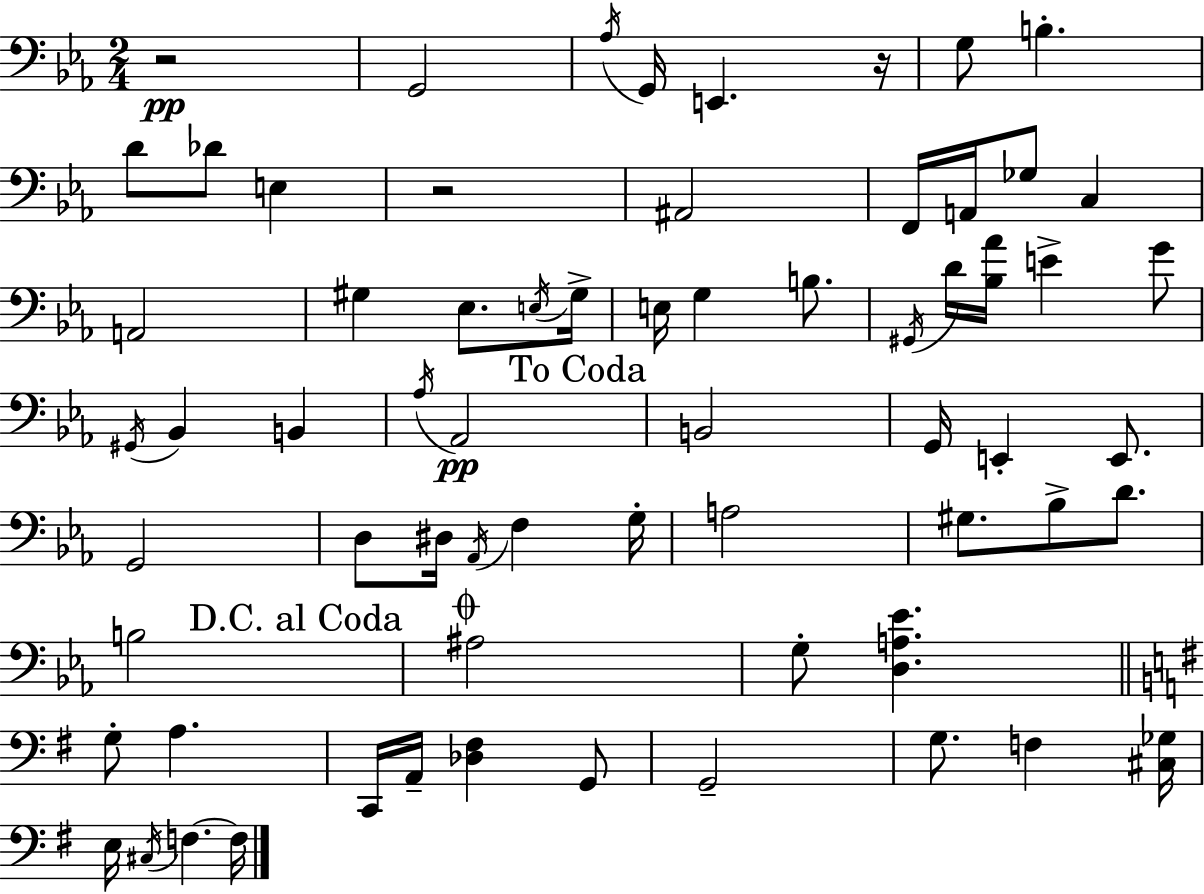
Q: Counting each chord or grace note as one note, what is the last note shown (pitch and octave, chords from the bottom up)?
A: F3